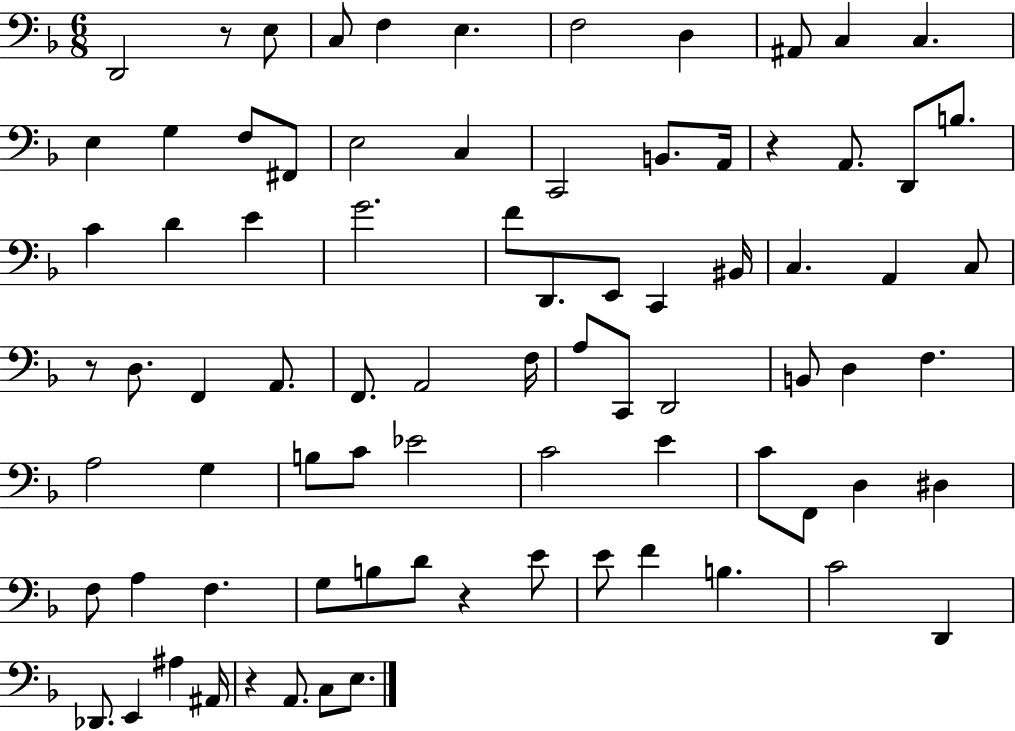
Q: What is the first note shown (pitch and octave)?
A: D2